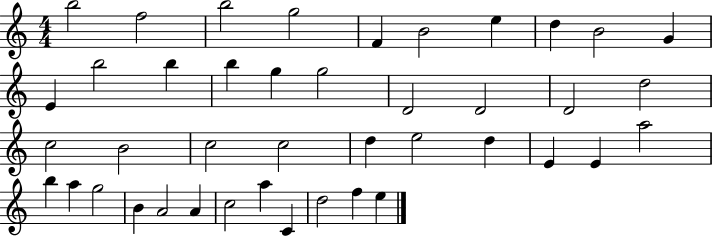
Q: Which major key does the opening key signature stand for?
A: C major